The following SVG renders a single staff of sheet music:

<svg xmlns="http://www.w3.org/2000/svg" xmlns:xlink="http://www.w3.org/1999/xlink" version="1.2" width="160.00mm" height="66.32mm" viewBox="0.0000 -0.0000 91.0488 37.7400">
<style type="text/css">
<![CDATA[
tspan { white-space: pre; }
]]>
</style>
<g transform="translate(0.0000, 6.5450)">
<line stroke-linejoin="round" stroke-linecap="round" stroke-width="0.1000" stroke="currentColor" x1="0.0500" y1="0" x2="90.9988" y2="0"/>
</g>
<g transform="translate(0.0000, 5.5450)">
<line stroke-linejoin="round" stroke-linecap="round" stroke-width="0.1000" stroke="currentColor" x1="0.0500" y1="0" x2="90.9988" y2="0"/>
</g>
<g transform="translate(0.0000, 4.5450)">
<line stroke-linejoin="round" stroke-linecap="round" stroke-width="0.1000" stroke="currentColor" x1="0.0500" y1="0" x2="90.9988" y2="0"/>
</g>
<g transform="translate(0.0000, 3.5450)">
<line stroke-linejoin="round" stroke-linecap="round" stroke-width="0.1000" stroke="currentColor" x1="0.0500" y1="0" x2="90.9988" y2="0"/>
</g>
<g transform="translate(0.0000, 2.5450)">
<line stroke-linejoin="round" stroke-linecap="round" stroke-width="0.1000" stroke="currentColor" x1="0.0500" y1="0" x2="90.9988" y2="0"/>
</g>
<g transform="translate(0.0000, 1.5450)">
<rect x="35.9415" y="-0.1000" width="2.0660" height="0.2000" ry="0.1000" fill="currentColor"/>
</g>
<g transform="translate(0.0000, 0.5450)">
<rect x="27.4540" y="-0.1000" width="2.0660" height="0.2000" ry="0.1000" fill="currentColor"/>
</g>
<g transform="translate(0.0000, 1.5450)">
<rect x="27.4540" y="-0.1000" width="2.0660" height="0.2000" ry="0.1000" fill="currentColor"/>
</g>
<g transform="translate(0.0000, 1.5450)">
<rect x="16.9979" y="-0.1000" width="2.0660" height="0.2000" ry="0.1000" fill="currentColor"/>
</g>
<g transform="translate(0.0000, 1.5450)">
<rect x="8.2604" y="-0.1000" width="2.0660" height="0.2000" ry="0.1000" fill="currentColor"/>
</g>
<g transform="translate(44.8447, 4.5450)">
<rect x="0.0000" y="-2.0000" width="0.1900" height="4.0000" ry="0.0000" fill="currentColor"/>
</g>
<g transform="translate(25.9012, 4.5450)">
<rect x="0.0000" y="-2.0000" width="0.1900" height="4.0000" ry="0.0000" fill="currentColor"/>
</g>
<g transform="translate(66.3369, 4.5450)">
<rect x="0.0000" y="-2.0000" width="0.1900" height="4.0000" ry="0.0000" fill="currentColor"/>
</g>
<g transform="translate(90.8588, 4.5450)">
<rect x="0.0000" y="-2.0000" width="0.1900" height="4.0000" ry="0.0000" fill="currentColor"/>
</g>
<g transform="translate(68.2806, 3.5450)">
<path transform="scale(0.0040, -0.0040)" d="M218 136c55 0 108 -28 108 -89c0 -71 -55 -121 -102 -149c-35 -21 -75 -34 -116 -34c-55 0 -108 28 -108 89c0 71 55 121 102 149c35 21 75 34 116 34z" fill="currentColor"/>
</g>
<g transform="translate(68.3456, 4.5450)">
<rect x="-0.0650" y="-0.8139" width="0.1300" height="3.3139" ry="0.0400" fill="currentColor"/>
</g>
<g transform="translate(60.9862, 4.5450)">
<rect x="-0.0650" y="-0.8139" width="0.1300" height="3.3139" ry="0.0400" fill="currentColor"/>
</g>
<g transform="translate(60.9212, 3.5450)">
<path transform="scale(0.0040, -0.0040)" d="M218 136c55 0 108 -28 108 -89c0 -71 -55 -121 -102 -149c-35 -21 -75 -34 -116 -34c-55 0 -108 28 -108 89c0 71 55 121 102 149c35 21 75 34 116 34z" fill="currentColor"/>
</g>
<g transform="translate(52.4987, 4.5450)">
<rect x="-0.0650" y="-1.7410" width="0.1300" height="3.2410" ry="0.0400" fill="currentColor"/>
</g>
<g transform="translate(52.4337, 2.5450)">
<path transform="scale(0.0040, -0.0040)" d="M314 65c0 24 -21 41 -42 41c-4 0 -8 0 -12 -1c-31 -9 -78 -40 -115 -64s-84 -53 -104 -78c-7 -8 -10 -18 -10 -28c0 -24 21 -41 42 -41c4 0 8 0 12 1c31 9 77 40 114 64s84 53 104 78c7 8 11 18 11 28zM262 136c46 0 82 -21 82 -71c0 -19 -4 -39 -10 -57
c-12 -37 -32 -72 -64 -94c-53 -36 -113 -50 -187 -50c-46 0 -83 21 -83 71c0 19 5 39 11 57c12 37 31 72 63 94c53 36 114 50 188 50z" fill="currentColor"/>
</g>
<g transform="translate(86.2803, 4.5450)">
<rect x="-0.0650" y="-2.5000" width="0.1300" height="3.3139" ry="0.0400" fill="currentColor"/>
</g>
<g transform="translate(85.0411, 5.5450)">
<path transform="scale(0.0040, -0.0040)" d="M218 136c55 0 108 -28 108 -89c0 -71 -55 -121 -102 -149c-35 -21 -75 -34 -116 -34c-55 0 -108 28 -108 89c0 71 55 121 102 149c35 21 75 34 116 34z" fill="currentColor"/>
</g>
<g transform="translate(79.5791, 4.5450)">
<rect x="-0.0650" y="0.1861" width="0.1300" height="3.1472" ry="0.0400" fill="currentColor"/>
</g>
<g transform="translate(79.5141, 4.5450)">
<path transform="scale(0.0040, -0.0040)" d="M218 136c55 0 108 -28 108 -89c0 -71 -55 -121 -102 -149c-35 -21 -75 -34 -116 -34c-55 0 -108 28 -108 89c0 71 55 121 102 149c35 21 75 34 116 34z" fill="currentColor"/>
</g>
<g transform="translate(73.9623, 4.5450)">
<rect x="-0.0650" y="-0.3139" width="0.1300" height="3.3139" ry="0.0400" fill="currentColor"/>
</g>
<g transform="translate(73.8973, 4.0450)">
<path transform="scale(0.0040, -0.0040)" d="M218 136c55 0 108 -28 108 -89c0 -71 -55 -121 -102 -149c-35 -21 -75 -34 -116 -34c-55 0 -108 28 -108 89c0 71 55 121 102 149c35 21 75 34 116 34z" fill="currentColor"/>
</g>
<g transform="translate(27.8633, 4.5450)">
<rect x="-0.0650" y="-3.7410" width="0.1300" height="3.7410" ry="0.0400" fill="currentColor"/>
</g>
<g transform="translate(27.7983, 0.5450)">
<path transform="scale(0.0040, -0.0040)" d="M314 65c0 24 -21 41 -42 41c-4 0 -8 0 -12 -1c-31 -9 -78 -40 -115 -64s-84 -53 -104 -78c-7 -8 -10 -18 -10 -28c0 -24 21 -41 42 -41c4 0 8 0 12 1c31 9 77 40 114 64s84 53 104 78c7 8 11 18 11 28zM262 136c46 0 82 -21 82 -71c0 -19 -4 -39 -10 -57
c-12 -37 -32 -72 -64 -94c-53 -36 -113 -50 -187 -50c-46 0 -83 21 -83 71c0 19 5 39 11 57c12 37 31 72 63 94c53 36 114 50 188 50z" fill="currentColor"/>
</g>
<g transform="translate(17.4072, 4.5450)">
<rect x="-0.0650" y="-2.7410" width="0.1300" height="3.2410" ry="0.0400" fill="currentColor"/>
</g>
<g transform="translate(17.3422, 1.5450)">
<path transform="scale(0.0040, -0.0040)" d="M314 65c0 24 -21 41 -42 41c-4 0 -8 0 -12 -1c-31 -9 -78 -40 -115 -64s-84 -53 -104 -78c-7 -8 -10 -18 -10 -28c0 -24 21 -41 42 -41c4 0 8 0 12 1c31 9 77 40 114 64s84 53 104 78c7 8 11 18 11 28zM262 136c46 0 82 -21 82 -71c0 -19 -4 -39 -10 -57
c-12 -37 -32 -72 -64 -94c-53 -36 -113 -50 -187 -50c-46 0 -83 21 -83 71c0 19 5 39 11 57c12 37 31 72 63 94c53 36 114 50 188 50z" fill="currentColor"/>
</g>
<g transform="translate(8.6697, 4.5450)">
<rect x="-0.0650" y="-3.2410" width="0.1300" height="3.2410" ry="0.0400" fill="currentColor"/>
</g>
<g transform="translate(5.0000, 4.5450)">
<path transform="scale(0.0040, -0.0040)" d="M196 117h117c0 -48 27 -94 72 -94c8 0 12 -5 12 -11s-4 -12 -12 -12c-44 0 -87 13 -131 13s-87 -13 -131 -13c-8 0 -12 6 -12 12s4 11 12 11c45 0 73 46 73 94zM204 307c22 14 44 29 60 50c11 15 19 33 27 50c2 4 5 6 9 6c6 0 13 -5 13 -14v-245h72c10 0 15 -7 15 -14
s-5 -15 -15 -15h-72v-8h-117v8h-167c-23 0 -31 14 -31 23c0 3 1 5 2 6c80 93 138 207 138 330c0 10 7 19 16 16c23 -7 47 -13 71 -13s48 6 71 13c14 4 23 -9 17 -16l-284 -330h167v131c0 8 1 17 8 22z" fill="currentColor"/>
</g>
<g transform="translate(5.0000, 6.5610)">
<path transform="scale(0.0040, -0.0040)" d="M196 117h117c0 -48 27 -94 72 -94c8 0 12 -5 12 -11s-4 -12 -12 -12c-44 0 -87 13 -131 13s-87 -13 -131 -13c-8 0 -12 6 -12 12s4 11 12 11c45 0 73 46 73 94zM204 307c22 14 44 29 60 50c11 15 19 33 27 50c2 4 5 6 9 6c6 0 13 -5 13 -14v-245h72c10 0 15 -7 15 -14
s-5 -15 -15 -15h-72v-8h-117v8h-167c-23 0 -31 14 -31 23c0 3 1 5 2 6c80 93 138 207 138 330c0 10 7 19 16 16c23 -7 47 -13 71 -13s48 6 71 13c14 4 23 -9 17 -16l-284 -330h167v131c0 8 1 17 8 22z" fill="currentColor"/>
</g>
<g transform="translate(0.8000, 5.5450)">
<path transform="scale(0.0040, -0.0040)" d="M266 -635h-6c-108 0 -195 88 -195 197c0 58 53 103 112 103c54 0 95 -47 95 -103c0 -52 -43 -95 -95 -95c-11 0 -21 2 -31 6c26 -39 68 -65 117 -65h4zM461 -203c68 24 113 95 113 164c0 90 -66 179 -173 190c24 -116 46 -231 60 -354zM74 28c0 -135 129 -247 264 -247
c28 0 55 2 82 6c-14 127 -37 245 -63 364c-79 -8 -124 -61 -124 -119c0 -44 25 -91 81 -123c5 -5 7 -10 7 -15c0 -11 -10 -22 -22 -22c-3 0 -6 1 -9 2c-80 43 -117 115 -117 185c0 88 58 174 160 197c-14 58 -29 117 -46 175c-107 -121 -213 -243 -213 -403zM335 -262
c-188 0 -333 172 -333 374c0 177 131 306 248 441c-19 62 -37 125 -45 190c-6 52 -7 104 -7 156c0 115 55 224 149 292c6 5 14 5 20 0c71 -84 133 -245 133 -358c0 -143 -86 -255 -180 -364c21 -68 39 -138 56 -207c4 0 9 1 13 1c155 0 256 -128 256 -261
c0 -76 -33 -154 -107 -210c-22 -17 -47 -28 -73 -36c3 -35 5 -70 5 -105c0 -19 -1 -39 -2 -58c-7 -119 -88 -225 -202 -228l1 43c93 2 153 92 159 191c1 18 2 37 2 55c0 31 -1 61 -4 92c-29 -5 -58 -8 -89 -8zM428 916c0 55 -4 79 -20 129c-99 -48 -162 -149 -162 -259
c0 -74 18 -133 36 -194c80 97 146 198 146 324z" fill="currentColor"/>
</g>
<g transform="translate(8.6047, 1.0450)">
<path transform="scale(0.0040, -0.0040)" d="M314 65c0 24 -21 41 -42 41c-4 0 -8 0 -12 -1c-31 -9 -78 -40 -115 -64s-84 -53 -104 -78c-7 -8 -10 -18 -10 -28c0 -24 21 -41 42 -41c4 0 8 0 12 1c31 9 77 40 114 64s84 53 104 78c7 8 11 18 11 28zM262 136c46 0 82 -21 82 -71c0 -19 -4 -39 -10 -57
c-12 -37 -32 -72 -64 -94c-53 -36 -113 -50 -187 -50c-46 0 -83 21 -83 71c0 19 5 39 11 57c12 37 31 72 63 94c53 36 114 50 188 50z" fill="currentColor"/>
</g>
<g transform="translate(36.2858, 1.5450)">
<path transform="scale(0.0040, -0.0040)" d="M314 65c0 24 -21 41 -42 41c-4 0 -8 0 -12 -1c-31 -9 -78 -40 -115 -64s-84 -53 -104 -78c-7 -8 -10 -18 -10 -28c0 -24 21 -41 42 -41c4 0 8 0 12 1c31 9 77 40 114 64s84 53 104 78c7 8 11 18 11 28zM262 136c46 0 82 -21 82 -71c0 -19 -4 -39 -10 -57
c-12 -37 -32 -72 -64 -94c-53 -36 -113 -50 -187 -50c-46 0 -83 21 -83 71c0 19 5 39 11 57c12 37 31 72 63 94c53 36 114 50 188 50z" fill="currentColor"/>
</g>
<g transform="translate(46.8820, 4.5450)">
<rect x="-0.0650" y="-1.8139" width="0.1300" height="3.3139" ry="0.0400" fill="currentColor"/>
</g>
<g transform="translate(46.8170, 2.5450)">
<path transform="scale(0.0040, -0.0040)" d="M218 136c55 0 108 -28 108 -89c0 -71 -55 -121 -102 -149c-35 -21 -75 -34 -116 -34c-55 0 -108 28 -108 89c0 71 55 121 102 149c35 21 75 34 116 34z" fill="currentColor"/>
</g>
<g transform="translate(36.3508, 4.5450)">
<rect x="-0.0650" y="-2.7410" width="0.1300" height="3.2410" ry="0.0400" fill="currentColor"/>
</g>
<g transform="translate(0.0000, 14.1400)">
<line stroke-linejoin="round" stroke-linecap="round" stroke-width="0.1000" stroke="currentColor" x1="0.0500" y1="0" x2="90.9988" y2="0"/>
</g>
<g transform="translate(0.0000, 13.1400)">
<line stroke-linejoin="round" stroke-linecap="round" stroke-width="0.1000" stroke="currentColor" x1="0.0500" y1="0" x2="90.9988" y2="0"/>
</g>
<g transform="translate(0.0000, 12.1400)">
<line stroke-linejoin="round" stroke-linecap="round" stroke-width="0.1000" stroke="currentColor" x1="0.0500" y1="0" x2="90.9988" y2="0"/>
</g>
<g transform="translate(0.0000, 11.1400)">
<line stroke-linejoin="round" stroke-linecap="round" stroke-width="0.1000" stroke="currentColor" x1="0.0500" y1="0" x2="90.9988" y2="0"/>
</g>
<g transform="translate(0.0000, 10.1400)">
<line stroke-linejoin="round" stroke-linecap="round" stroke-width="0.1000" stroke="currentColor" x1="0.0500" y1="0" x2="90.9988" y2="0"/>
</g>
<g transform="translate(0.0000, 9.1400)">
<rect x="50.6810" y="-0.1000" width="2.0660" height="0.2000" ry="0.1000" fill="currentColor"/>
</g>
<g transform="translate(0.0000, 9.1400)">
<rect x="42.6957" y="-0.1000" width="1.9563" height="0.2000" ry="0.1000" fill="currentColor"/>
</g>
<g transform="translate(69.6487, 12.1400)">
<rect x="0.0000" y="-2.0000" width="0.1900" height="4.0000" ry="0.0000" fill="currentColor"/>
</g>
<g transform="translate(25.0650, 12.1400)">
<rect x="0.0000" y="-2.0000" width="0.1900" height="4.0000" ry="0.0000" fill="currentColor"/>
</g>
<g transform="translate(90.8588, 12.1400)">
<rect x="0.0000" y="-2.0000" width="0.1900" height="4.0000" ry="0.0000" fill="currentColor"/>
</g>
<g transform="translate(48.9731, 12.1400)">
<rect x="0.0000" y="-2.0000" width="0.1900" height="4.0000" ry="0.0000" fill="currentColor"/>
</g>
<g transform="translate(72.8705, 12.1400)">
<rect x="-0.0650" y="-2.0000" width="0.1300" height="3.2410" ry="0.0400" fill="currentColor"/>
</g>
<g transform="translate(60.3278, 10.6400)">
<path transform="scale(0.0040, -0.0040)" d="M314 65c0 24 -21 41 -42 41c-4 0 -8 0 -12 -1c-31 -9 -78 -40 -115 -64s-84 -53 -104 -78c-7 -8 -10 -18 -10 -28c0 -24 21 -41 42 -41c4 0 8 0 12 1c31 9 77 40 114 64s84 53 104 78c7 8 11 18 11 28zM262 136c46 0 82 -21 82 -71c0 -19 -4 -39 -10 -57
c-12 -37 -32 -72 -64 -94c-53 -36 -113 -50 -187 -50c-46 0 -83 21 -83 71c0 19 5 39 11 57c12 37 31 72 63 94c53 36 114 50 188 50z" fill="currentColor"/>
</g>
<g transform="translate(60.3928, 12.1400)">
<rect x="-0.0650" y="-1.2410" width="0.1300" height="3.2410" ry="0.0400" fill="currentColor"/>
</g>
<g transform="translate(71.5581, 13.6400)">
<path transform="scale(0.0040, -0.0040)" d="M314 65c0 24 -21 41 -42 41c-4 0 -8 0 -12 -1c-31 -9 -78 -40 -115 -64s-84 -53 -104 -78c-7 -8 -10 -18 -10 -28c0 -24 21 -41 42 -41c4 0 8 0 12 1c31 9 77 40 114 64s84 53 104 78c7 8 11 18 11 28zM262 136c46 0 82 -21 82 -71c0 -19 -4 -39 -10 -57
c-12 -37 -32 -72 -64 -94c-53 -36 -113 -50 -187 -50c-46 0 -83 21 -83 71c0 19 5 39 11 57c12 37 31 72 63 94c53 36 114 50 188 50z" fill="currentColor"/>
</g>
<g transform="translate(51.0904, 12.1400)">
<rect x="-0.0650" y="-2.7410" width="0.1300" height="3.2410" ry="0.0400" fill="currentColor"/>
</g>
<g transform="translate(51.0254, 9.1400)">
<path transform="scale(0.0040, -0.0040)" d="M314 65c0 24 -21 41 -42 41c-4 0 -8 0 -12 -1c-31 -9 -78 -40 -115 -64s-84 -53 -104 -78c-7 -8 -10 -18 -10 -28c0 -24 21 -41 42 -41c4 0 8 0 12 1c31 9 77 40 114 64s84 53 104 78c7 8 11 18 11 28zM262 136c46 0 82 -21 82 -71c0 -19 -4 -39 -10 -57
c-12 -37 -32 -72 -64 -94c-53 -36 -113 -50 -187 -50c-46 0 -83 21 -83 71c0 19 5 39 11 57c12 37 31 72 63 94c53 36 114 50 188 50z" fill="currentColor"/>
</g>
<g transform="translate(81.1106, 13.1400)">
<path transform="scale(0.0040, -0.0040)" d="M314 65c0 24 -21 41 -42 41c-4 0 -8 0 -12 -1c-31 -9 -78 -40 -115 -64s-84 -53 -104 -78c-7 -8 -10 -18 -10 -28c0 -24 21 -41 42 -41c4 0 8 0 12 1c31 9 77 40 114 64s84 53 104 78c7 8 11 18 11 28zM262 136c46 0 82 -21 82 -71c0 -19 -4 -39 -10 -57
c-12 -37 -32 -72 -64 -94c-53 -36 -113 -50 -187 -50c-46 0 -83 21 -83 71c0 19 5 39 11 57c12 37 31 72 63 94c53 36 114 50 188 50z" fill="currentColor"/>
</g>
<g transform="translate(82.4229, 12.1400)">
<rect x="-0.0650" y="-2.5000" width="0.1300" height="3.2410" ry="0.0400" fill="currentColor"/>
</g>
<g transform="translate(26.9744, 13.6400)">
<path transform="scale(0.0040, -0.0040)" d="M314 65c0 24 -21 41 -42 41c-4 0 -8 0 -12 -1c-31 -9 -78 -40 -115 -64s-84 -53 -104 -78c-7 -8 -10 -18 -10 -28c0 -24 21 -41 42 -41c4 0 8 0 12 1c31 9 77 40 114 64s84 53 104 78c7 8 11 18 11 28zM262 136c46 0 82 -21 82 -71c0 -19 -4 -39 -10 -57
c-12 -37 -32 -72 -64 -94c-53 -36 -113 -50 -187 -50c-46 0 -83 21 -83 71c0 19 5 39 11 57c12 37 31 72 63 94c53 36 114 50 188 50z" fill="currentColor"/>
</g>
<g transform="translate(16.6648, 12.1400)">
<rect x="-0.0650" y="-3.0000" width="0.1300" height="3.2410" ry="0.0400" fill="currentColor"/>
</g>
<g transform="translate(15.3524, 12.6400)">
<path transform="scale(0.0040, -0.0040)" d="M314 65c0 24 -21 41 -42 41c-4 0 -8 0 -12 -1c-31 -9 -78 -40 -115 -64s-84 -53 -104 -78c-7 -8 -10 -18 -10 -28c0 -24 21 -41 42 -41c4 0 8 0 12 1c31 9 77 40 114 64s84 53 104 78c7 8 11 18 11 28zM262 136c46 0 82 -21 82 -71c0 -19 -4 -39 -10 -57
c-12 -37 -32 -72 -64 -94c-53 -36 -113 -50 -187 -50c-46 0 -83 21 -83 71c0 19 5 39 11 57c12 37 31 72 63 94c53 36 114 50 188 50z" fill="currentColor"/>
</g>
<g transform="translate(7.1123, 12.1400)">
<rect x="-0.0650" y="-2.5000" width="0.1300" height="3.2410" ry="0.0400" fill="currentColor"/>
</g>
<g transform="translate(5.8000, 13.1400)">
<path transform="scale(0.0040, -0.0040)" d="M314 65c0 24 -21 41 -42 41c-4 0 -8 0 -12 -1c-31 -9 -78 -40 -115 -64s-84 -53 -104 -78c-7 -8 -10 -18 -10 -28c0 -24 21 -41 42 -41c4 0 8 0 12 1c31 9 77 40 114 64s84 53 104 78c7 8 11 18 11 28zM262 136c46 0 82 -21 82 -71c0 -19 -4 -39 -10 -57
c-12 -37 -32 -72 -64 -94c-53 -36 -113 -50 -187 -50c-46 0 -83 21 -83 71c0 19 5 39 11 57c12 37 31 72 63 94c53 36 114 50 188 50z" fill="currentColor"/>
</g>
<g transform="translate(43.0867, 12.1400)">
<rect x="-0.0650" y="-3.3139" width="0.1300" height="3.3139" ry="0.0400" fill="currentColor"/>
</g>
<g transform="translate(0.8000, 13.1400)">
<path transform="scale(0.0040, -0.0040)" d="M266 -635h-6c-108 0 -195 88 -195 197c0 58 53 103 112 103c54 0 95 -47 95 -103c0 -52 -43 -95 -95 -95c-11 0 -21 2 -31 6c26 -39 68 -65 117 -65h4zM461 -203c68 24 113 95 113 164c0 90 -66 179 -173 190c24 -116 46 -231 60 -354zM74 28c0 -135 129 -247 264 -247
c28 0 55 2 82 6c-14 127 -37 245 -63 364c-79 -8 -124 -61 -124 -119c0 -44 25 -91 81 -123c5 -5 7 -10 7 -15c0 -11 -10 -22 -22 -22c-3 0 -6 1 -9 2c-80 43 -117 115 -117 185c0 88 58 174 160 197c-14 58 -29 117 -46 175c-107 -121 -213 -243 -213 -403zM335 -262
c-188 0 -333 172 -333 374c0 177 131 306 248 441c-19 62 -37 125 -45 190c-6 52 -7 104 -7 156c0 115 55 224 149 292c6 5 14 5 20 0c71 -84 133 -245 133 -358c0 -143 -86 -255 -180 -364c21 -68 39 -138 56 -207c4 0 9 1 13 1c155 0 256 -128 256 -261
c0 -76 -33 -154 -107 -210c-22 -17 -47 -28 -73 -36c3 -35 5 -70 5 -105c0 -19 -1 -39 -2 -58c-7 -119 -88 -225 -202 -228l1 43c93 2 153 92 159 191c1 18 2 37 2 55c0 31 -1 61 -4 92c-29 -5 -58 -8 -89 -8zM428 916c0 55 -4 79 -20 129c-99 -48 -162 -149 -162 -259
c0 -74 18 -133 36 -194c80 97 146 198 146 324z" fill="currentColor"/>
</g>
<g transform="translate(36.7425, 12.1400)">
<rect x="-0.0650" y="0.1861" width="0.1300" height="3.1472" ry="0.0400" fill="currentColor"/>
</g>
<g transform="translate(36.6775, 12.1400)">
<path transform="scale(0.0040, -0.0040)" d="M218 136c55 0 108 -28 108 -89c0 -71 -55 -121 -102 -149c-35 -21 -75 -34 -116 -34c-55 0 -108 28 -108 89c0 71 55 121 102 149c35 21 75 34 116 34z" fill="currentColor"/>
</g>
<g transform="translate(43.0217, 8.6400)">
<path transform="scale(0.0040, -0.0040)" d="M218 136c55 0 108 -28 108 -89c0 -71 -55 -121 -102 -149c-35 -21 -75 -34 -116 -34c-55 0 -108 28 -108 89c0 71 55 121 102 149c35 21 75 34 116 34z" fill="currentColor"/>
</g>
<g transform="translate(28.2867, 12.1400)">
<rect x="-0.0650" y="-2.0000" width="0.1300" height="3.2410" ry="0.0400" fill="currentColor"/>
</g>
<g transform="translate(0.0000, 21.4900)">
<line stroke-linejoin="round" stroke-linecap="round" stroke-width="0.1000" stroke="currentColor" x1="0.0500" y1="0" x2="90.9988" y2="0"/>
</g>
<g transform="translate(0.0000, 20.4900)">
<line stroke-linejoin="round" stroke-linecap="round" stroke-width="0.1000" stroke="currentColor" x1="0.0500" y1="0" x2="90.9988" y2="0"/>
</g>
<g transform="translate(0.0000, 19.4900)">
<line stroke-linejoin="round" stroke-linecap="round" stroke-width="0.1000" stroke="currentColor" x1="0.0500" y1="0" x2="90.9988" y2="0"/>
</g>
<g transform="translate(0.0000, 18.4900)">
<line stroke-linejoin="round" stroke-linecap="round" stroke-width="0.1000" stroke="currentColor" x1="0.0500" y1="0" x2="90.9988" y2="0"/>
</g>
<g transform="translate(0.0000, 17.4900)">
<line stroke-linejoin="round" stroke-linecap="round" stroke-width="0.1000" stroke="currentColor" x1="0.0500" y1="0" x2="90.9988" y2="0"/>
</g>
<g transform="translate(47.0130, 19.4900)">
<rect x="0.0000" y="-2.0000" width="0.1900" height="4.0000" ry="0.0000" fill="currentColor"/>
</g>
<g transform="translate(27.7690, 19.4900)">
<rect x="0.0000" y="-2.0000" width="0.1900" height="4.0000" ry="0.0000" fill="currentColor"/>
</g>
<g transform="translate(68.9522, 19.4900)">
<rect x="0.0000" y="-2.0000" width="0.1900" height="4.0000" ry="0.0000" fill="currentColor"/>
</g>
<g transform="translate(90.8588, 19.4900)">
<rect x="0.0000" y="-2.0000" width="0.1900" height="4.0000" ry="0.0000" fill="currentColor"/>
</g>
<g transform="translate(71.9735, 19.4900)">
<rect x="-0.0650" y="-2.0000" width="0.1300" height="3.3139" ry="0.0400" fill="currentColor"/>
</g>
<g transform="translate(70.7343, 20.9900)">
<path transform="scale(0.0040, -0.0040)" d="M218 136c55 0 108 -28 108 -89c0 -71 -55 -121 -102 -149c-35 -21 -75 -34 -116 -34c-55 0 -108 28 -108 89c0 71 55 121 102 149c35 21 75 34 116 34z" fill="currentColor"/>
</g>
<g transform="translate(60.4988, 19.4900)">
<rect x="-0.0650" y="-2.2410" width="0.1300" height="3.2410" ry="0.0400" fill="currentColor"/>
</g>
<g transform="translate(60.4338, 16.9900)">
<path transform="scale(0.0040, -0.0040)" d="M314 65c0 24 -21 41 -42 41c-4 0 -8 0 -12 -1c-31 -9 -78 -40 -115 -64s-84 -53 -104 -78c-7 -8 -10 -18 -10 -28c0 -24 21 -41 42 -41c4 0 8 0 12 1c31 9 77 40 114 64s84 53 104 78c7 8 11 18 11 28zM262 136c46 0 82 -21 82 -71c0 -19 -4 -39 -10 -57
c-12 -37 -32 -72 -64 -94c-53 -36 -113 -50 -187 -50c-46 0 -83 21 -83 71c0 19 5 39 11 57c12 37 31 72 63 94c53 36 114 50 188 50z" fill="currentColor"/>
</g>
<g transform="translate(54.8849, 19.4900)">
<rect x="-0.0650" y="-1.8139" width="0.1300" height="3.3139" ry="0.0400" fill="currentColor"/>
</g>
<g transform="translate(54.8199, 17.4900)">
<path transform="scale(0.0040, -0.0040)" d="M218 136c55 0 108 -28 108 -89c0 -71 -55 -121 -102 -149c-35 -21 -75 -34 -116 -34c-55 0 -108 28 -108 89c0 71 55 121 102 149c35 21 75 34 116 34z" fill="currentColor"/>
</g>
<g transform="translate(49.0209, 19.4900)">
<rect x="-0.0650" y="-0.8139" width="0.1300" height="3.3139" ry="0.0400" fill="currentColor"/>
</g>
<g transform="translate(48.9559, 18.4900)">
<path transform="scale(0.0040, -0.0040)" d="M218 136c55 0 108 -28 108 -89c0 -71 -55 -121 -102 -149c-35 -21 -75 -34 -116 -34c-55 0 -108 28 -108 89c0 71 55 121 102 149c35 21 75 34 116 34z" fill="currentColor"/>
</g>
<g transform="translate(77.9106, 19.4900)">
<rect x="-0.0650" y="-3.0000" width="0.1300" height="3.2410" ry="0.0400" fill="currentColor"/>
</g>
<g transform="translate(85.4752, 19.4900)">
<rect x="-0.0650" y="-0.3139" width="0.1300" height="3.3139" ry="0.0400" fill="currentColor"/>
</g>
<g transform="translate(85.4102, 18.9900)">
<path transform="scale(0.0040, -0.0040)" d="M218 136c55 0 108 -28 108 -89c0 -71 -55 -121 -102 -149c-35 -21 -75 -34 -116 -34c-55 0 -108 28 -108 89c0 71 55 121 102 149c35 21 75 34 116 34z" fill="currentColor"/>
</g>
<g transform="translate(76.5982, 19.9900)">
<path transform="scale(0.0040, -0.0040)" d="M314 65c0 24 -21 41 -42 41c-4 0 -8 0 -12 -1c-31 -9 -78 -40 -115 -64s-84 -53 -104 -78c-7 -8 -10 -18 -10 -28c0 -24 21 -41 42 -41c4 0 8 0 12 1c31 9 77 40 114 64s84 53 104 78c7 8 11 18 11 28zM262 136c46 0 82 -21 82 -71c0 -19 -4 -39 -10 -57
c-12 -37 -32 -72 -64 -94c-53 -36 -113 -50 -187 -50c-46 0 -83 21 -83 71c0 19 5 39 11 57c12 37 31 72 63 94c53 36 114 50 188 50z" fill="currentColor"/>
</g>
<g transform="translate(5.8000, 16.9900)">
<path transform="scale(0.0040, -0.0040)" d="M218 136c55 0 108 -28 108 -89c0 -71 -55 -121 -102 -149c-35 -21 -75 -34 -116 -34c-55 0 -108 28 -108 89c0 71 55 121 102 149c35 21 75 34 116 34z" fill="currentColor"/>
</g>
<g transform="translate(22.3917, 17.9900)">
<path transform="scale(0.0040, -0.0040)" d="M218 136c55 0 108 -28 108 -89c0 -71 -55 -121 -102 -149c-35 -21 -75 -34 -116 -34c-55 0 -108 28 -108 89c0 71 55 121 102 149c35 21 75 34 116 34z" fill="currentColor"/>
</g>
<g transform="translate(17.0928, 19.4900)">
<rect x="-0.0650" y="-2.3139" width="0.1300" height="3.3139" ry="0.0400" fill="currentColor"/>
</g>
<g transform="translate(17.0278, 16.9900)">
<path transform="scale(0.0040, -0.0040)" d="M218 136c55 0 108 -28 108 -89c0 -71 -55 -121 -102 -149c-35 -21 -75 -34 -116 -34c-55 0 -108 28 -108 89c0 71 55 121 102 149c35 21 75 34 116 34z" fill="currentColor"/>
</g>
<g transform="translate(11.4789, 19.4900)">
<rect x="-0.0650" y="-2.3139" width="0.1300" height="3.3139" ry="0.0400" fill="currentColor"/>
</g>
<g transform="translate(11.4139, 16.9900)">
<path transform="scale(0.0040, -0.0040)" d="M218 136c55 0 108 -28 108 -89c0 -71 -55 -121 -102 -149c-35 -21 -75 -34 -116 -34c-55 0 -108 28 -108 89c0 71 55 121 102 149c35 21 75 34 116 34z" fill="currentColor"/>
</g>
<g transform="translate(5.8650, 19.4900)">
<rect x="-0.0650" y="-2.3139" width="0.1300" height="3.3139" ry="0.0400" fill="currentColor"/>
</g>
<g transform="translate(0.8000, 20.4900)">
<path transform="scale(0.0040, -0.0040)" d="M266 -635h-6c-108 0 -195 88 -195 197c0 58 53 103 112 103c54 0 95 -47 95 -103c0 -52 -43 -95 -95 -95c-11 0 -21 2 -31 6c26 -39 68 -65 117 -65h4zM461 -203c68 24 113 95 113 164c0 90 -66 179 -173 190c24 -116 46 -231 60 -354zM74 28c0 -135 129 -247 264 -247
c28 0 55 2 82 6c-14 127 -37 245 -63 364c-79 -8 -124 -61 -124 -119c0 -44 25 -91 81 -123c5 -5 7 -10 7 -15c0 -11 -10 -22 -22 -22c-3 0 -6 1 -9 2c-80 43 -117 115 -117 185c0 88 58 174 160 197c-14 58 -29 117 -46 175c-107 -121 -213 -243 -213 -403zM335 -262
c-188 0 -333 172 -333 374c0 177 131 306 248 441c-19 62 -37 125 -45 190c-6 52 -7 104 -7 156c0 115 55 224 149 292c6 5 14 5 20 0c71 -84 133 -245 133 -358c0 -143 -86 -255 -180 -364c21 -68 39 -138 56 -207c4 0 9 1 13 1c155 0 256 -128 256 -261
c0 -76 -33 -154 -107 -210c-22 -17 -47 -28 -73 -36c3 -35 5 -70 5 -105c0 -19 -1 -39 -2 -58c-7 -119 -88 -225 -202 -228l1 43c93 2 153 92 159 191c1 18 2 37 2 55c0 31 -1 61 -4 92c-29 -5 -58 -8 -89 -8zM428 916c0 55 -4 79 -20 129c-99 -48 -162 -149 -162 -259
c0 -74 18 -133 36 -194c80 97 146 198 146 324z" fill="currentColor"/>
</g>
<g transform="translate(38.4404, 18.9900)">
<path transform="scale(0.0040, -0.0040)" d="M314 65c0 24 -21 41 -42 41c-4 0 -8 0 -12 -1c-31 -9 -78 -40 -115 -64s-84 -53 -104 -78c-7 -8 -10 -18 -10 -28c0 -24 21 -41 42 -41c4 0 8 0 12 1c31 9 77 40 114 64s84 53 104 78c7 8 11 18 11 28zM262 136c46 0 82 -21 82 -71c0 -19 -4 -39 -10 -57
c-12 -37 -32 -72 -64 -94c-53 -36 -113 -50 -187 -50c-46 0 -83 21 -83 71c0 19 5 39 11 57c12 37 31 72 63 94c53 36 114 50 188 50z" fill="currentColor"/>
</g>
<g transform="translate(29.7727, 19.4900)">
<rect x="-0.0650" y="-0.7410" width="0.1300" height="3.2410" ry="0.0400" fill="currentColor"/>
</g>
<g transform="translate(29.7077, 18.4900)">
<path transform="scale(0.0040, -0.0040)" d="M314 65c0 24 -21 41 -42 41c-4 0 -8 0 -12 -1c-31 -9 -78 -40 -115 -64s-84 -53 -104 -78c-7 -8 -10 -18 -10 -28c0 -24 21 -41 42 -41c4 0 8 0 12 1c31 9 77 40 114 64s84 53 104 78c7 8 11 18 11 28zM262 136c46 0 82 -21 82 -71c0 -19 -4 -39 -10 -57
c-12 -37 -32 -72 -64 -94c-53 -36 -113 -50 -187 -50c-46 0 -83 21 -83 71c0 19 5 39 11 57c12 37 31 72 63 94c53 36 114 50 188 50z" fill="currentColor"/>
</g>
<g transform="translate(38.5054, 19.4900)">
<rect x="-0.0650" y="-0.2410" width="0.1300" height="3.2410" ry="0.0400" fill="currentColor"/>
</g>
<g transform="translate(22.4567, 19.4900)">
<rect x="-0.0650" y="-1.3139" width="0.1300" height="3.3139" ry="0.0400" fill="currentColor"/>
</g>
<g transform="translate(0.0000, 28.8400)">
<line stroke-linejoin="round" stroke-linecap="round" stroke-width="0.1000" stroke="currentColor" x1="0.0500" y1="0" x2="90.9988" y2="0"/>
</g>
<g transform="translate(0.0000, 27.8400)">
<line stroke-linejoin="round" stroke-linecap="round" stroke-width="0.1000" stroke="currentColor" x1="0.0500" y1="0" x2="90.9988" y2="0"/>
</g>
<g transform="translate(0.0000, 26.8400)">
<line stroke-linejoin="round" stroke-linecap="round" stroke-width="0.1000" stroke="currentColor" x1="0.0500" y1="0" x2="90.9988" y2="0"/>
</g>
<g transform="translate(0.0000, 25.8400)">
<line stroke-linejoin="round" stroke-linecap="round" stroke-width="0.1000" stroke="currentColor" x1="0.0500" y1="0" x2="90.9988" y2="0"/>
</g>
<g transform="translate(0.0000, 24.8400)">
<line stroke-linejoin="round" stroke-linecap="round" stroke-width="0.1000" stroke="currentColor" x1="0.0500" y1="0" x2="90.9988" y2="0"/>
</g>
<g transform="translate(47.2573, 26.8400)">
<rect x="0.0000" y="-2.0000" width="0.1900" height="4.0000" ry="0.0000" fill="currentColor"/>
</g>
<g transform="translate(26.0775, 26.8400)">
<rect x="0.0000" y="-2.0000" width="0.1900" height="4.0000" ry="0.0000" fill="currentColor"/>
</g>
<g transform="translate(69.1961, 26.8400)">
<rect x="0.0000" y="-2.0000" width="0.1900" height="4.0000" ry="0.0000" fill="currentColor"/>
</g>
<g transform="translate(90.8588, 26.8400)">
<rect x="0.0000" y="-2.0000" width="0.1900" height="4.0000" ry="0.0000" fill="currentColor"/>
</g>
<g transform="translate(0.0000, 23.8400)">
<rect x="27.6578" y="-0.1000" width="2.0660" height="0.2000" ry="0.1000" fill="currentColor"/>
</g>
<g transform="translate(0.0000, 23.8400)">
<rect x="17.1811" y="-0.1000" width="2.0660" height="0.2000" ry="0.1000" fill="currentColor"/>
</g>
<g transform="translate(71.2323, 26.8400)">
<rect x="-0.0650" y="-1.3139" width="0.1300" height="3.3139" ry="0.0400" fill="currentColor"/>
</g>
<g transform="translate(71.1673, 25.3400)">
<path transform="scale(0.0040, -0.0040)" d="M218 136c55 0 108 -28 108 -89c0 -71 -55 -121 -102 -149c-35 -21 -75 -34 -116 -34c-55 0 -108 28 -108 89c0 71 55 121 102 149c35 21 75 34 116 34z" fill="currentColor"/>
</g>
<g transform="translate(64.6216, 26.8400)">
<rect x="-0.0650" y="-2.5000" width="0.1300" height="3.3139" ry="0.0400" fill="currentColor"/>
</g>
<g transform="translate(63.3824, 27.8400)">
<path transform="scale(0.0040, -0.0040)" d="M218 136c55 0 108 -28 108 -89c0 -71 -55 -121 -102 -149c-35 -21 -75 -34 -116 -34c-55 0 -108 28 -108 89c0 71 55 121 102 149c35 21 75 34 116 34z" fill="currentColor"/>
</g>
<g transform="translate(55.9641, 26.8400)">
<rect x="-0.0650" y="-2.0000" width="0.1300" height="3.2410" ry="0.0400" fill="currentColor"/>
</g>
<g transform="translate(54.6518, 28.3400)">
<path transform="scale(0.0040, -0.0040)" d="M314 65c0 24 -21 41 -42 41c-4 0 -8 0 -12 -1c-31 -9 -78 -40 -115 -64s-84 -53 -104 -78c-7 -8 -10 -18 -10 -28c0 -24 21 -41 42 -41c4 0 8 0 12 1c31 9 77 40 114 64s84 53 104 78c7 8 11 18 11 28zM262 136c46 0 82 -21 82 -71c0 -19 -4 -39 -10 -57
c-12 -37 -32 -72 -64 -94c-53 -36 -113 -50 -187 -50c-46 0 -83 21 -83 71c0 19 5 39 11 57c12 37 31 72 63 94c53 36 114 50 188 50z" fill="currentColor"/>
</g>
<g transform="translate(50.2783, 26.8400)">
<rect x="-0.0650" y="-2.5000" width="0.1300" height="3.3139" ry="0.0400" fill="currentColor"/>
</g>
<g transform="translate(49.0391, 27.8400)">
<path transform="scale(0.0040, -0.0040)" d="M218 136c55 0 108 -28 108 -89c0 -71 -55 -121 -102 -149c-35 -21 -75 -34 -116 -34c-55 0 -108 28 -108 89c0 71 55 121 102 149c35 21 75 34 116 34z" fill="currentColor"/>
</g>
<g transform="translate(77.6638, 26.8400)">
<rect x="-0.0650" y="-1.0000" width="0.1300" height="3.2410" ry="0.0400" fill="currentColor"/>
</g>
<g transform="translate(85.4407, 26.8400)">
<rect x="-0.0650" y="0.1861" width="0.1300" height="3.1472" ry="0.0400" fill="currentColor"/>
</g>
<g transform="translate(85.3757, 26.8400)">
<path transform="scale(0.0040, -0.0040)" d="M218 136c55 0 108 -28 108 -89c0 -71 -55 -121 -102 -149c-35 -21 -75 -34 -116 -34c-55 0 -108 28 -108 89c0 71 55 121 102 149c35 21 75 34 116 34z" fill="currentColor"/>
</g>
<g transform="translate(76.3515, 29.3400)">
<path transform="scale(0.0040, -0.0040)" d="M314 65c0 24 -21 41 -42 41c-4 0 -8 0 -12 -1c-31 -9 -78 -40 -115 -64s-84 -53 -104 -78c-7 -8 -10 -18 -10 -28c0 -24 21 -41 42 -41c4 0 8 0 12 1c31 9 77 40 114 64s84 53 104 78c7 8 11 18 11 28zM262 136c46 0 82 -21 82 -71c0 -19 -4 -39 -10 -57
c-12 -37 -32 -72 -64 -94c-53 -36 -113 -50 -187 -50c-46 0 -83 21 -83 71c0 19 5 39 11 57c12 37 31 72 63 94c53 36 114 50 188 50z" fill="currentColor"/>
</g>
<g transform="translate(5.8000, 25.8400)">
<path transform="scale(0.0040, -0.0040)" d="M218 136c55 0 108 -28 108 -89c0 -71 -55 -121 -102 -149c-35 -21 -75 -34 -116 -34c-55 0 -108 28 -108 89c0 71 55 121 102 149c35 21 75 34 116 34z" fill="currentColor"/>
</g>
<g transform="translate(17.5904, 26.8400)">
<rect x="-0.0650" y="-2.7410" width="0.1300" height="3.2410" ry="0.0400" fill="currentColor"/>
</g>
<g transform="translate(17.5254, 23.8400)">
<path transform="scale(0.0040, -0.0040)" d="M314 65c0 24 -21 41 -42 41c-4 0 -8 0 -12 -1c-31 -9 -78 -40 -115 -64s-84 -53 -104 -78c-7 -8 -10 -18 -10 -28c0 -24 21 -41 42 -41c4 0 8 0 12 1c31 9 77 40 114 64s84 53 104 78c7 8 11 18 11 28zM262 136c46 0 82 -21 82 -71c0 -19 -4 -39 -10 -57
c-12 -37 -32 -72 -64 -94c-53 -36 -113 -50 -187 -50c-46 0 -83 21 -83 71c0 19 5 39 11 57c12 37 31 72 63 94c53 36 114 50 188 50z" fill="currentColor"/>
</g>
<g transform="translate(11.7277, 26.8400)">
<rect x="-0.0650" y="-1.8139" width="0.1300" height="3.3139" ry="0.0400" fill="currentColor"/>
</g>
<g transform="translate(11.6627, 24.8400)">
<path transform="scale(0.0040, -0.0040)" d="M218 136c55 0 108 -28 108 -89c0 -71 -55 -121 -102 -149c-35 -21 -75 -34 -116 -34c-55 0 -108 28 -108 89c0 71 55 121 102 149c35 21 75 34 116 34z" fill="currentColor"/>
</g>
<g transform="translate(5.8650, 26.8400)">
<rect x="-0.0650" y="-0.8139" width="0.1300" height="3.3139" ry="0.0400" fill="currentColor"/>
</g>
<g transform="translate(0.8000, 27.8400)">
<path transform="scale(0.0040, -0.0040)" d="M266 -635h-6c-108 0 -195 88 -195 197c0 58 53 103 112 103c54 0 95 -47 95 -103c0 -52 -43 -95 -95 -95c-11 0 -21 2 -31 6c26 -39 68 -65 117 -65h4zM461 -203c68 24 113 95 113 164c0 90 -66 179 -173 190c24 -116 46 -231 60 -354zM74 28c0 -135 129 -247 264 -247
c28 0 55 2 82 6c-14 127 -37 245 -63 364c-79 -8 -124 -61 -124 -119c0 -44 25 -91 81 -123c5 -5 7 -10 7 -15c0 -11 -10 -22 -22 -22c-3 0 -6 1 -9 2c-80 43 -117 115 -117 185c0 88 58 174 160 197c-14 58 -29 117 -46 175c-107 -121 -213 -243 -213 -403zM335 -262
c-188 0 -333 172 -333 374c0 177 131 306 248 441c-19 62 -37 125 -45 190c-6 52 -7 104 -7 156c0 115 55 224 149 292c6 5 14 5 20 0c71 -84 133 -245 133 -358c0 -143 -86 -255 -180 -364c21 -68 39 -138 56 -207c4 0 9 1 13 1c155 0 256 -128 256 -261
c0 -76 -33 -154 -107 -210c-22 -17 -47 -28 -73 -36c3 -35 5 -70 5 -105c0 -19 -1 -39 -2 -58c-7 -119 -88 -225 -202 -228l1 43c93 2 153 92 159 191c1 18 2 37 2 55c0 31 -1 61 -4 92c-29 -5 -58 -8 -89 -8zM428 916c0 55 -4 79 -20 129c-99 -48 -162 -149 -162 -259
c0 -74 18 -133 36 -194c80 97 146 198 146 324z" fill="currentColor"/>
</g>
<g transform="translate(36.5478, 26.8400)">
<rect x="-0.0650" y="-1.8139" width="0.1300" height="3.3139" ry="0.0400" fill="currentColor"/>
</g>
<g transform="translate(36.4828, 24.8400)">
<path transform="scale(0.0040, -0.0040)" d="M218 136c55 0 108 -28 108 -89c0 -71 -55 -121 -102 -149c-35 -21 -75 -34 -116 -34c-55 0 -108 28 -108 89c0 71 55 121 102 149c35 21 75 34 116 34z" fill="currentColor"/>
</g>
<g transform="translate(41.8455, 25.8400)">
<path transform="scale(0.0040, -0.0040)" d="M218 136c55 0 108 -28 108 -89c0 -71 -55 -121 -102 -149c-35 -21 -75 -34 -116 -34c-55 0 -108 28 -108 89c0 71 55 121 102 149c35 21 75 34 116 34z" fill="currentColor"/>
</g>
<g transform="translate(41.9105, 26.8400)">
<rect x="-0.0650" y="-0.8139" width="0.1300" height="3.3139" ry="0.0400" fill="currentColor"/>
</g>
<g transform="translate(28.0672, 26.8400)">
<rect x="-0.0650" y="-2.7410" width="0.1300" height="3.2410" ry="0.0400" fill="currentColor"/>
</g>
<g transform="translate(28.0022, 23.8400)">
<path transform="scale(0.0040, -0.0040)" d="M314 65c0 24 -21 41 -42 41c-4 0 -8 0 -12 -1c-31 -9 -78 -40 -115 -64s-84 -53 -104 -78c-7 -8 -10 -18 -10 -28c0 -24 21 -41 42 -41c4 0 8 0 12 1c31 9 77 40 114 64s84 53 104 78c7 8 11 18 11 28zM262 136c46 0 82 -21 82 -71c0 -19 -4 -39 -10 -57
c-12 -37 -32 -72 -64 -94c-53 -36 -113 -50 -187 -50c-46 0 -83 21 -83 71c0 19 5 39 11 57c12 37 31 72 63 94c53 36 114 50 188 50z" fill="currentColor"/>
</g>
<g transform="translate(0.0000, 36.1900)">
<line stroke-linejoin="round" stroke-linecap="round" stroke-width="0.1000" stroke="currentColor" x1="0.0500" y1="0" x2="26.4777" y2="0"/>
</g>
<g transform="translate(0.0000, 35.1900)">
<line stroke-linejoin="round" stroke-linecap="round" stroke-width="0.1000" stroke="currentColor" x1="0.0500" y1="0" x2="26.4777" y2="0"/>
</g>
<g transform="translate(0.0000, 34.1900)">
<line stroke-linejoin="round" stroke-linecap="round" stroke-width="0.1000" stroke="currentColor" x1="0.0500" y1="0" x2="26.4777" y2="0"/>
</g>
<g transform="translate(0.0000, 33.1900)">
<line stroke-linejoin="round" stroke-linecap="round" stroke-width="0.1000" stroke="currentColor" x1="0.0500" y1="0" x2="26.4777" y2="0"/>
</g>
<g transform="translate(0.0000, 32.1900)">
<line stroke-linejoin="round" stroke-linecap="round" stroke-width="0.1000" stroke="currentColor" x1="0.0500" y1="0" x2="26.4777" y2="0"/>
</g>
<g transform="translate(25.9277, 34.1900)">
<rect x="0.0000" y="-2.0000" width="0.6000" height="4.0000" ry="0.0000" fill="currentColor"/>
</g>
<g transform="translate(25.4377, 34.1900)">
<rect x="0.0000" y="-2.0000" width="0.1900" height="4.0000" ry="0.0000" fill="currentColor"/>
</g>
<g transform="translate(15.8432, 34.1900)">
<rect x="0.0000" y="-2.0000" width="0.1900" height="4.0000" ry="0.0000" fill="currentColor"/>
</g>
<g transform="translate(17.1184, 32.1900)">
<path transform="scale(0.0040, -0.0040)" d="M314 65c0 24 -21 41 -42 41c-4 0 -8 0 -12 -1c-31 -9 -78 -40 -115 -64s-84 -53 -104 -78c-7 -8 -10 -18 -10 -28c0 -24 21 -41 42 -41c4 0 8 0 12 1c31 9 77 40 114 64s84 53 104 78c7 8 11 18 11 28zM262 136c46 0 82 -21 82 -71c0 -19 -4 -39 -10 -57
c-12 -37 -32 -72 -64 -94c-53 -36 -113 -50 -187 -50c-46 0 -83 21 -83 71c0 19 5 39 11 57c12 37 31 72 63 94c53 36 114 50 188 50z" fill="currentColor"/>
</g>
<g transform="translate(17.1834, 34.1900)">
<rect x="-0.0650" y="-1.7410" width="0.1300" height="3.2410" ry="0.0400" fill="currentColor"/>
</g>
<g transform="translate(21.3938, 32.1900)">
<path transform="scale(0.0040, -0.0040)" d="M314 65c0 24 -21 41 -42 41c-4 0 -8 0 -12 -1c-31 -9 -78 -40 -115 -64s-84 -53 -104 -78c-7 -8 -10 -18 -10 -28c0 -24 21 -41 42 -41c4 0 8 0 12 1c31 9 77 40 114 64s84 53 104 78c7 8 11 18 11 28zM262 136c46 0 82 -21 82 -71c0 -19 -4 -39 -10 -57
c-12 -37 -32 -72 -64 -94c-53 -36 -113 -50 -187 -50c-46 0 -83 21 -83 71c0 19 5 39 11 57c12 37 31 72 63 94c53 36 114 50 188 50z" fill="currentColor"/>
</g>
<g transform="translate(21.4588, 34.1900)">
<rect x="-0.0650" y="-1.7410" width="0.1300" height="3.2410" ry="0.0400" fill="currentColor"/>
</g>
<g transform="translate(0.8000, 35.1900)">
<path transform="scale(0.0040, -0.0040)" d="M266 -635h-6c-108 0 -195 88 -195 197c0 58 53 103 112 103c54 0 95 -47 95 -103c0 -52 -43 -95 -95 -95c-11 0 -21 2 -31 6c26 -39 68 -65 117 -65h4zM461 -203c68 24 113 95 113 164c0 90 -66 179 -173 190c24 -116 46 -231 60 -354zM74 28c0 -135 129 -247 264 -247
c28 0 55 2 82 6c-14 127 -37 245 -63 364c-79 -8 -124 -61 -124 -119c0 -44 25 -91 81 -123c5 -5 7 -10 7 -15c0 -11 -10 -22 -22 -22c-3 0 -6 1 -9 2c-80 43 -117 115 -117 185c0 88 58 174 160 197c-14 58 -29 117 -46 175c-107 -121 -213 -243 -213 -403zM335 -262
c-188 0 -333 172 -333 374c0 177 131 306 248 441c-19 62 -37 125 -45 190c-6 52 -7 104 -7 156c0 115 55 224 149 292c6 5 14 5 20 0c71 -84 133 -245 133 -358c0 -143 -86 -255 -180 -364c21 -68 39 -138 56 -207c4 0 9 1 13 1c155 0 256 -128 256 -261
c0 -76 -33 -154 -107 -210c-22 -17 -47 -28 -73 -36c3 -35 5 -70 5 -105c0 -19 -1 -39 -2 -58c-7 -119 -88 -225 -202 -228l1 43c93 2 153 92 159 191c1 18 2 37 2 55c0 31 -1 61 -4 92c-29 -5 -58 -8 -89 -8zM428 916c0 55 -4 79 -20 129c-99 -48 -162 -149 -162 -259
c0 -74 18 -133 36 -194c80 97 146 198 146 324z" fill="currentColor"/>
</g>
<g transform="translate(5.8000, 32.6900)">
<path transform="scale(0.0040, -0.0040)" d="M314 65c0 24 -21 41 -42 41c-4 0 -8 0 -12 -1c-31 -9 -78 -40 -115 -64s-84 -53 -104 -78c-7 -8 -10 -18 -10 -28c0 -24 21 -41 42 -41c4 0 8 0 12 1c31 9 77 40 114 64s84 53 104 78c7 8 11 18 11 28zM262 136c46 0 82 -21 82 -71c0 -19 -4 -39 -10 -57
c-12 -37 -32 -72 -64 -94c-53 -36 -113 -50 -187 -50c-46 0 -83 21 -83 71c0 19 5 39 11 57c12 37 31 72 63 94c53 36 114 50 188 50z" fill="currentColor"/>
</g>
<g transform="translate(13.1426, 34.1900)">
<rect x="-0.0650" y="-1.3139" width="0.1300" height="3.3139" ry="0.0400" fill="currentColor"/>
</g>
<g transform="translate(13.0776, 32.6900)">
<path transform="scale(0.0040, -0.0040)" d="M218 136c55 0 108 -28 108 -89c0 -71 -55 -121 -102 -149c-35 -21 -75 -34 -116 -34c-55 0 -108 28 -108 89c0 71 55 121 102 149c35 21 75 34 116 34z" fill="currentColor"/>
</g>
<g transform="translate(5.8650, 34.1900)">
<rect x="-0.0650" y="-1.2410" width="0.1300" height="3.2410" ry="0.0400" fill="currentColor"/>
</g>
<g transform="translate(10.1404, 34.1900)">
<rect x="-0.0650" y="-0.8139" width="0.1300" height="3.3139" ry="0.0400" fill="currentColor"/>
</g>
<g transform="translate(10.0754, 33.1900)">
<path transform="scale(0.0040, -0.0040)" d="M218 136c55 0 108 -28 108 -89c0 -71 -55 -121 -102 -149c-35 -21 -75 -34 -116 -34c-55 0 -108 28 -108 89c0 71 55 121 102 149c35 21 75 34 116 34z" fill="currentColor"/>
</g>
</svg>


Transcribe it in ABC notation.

X:1
T:
M:4/4
L:1/8
K:C
b4 a4 | c'4 a4 | f2 f4 d2 | d2 c2 B2 G2 |
G4 A4 | F4 B2 b2 | a4 e4 | F4 G4 |
g2 g2 g2 e2 | d4 c4 | d2 f2 g4 | F2 A4 c2 |
d2 f2 a4 | a4 f2 d2 | G2 F4 G2 | e2 D4 B2 |
e4 d2 e2 | f4 f4 |]